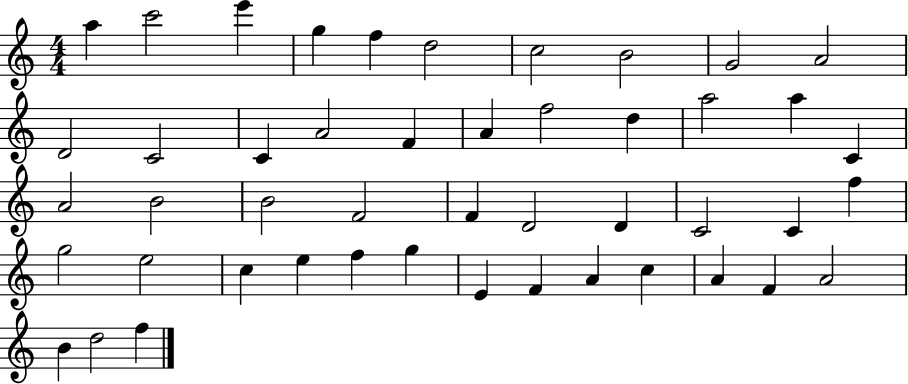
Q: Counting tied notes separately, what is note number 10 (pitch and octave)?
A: A4